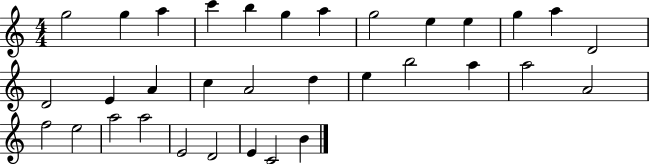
{
  \clef treble
  \numericTimeSignature
  \time 4/4
  \key c \major
  g''2 g''4 a''4 | c'''4 b''4 g''4 a''4 | g''2 e''4 e''4 | g''4 a''4 d'2 | \break d'2 e'4 a'4 | c''4 a'2 d''4 | e''4 b''2 a''4 | a''2 a'2 | \break f''2 e''2 | a''2 a''2 | e'2 d'2 | e'4 c'2 b'4 | \break \bar "|."
}